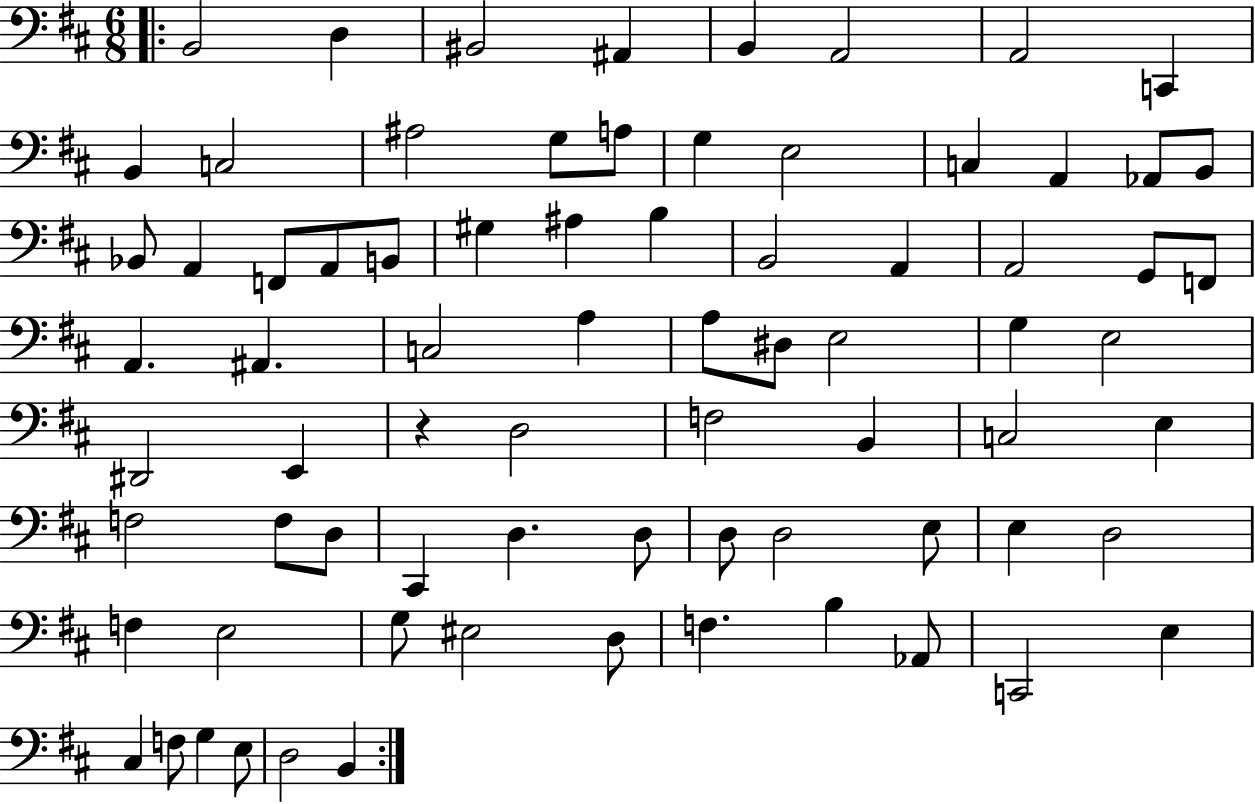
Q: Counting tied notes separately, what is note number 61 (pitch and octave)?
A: E3